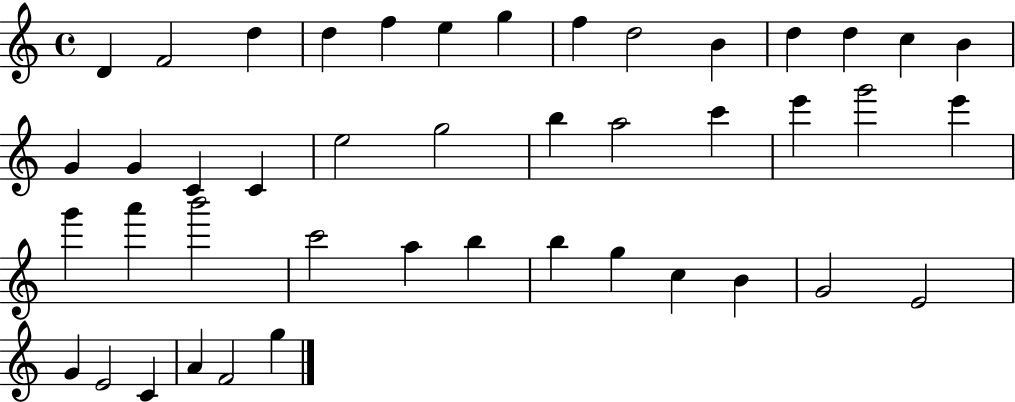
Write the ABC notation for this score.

X:1
T:
M:C
L:1/8
K:C
D2 F4 d2 | d2 f2 e2 g2 | f2 d4 B2 | d2 d2 c2 B2 |
G2 G2 C2 C2 | e4 g4 | b2 a4 c'2 | e'2 g'4 e'2 |
g'2 a'2 b'4 | c'4 a2 b2 | b2 g2 c2 B2 | G4 E4 |
G2 E4 C2 | A2 F4 g2 |]